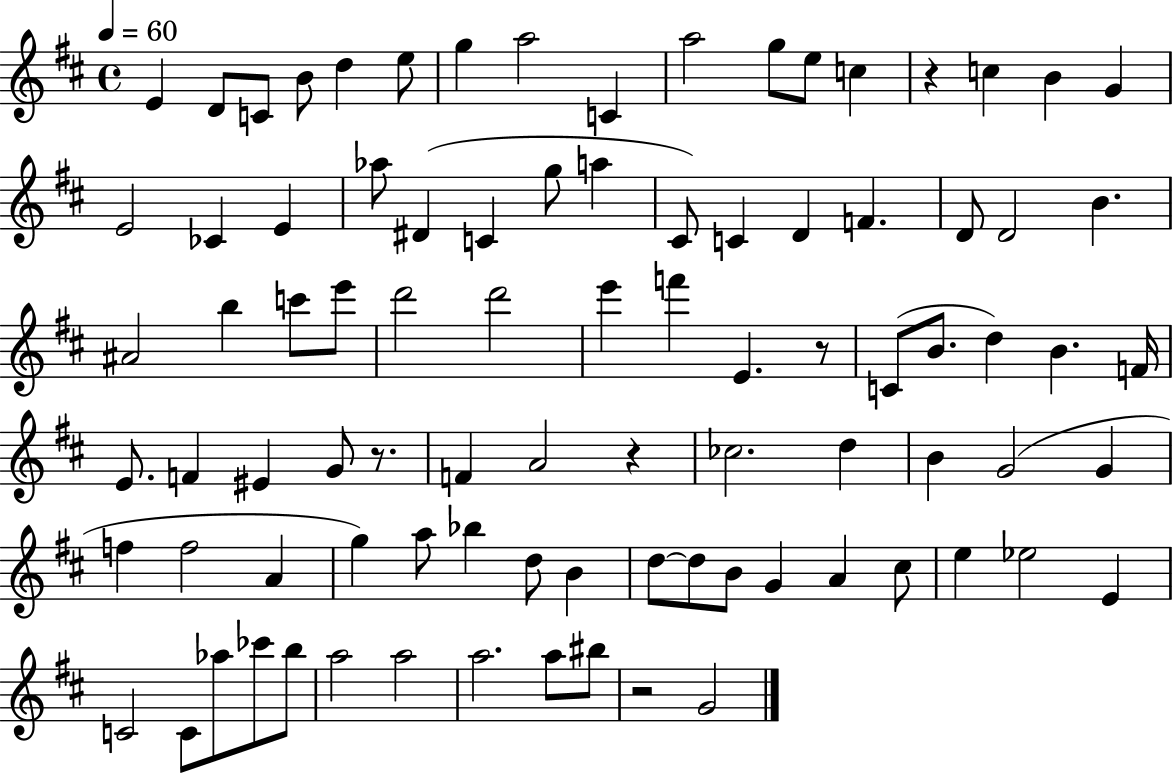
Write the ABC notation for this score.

X:1
T:
M:C
L:1/8
Q:1/4=60
K:D
E2 D =C B d2 e | g2 a4 =C2 | a4 g e =c2 | z2 =c2 B2 G2 |
E4 _C2 E2 | _a (^D2 =C2 g =a2 | C) =C2 D2 =F3 | D D4 B3 |
^A4 b2 =c' e' | d'4 d'4 | e'2 =f'2 E3 z | (=C B3/2 d2) B3 =F/2 |
E3/2 =F2 ^E2 G z3/2 | =F2 A4 z2 | _c6 d2 | B2 (G4 G2 |
=f2 =f4 A2 | g2) a _b2 d =B2 | d- d B G2 A2 c | e2 _e4 =E2 |
=C4 =C _a _c' b | a4 a4 | a6 a ^b | z4 G4 |]